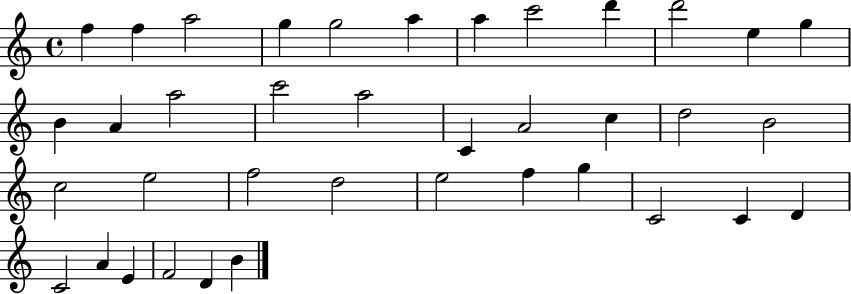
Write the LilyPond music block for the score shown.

{
  \clef treble
  \time 4/4
  \defaultTimeSignature
  \key c \major
  f''4 f''4 a''2 | g''4 g''2 a''4 | a''4 c'''2 d'''4 | d'''2 e''4 g''4 | \break b'4 a'4 a''2 | c'''2 a''2 | c'4 a'2 c''4 | d''2 b'2 | \break c''2 e''2 | f''2 d''2 | e''2 f''4 g''4 | c'2 c'4 d'4 | \break c'2 a'4 e'4 | f'2 d'4 b'4 | \bar "|."
}